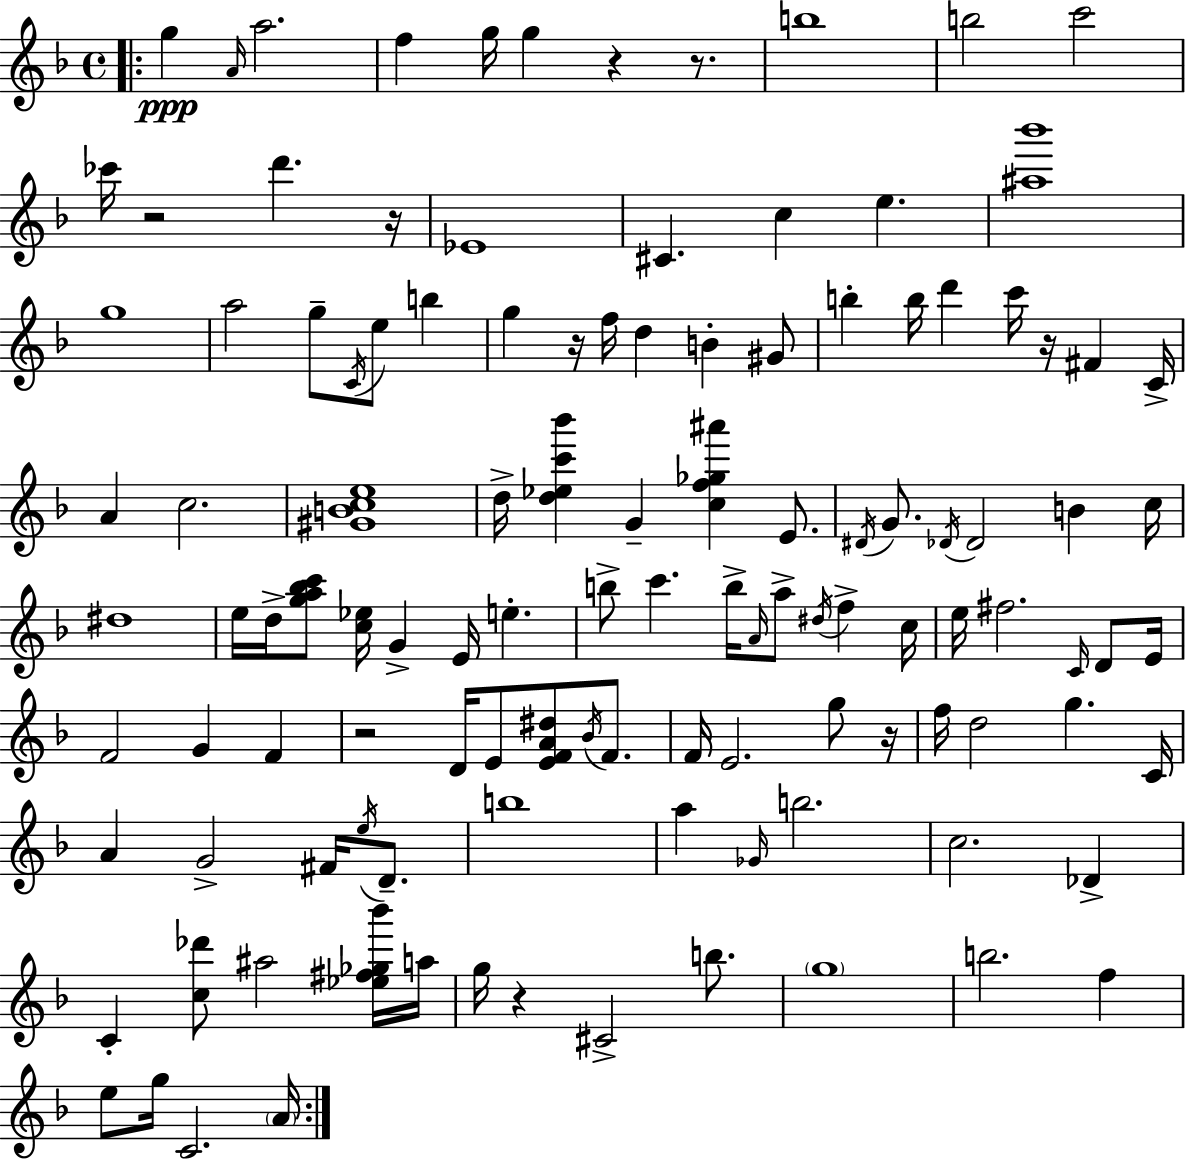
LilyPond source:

{
  \clef treble
  \time 4/4
  \defaultTimeSignature
  \key d \minor
  \repeat volta 2 { \bar ".|:" g''4\ppp \grace { a'16 } a''2. | f''4 g''16 g''4 r4 r8. | b''1 | b''2 c'''2 | \break ces'''16 r2 d'''4. r16 | ees'1 | cis'4. c''4 e''4. | <ais'' bes'''>1 | \break g''1 | a''2 g''8-- \acciaccatura { c'16 } e''8 b''4 | g''4 r16 f''16 d''4 b'4-. gis'8 | b''4-. b''16 d'''4 c'''16 r16 fis'4 c'16-> | \break a'4 c''2. | <gis' b' c'' e''>1 | d''16-> <d'' ees'' c''' bes'''>4 g'4-- <c'' f'' ges'' ais'''>4 e'8. | \acciaccatura { dis'16 } g'8. \acciaccatura { des'16 } des'2 b'4 c''16 | \break dis''1 | e''16 d''16-> <g'' a'' bes'' c'''>8 <c'' ees''>16 g'4-> e'16 e''4.-. | b''8-> c'''4. b''16-> \grace { a'16 } a''8-> \acciaccatura { dis''16 } f''4-> c''16 | e''16 fis''2. \grace { c'16 } d'8 e'16 | \break f'2 g'4 f'4 | r2 d'16 e'8 <e' f' a' dis''>8 \acciaccatura { bes'16 } f'8. | f'16 e'2. g''8 r16 | f''16 d''2 g''4. c'16 | \break a'4 g'2-> fis'16 \acciaccatura { e''16 } d'8.-- | b''1 | a''4 \grace { ges'16 } b''2. | c''2. des'4-> | \break c'4-. <c'' des'''>8 ais''2 <ees'' fis'' ges'' bes'''>16 a''16 | g''16 r4 cis'2-> b''8. | \parenthesize g''1 | b''2. f''4 | \break e''8 g''16 c'2. \parenthesize a'16 | }
}